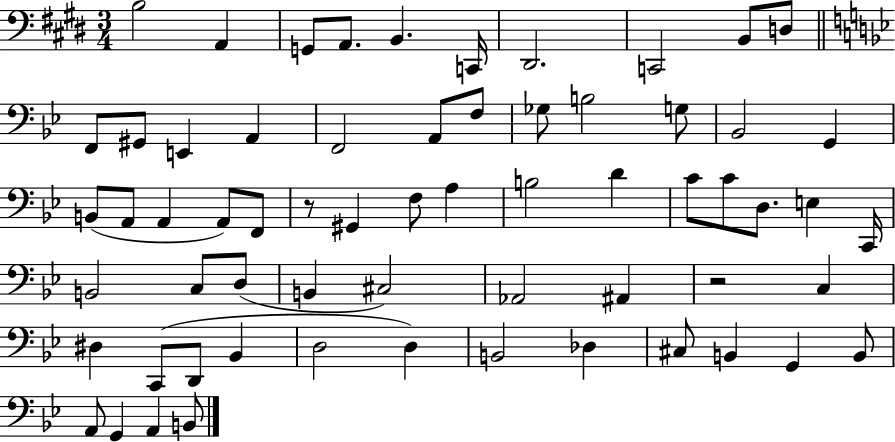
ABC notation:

X:1
T:
M:3/4
L:1/8
K:E clef=bass
B,4 A,,2 | =G,, A,,3/2 B,,3 =C,,/2 | D,,6 | =C,,4 B,, =D, ||
K:Bb clef=bass
F,, ^G,, =E,,2 A,,2 | F,,4 A,, F, | _G, =B,4 =G, | B,,4 G,,2 |
(=B,, A,, A,,2 A,,) F,, | z ^G,,2 F, A,2 | =B,4 D2 | C C D,3/2 =E,2 C,,/2 |
=B,,4 C, (D, | =B,,2 ^C,4) | _A,,4 ^A,,2 | z4 C,2 |
^D,2 (C,, =D,, B,,2 | D,4 D,2) | =B,,4 _D,2 | ^C, =B,,2 G,,2 =B,, |
A,, G,,2 A,,2 =B,, |]